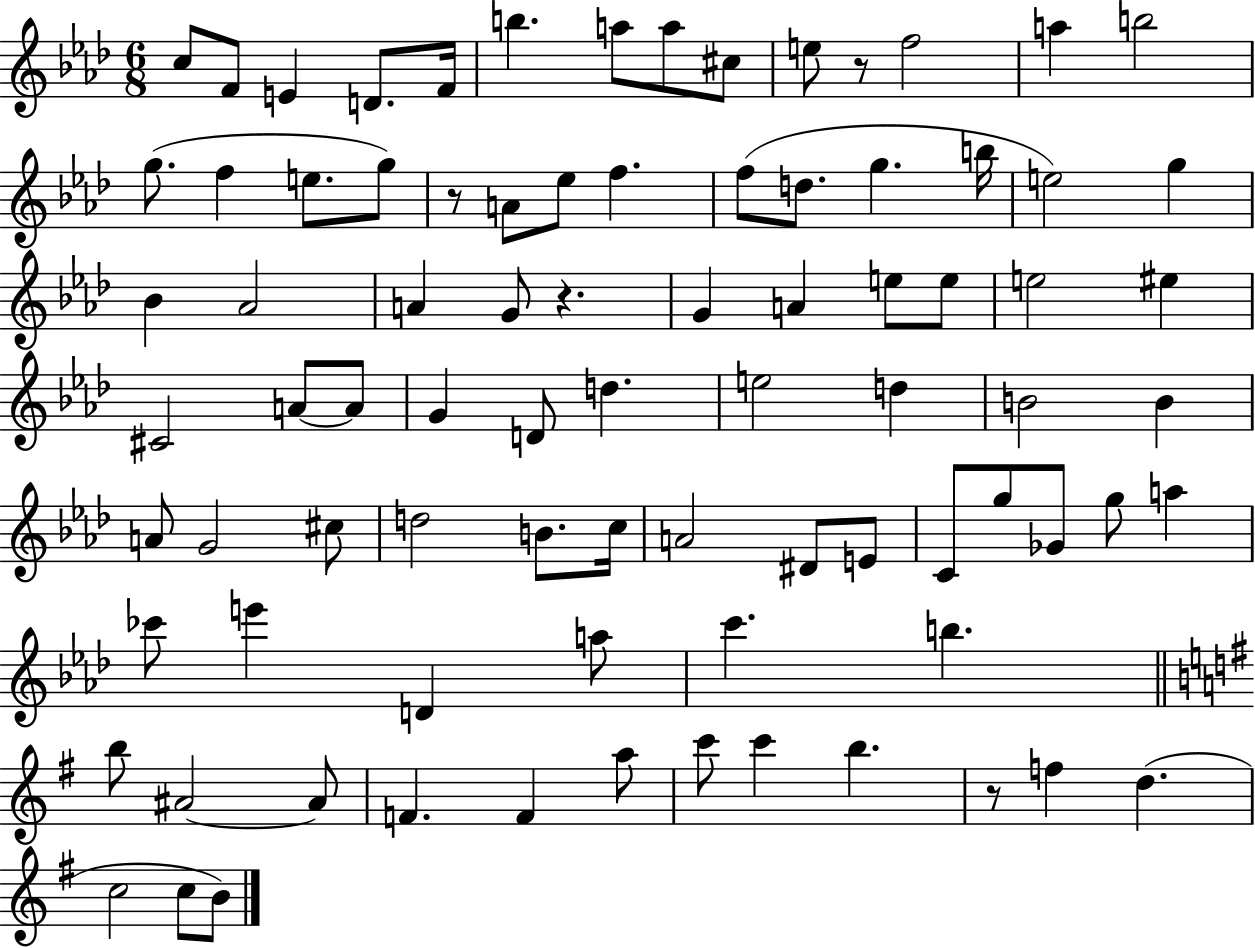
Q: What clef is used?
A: treble